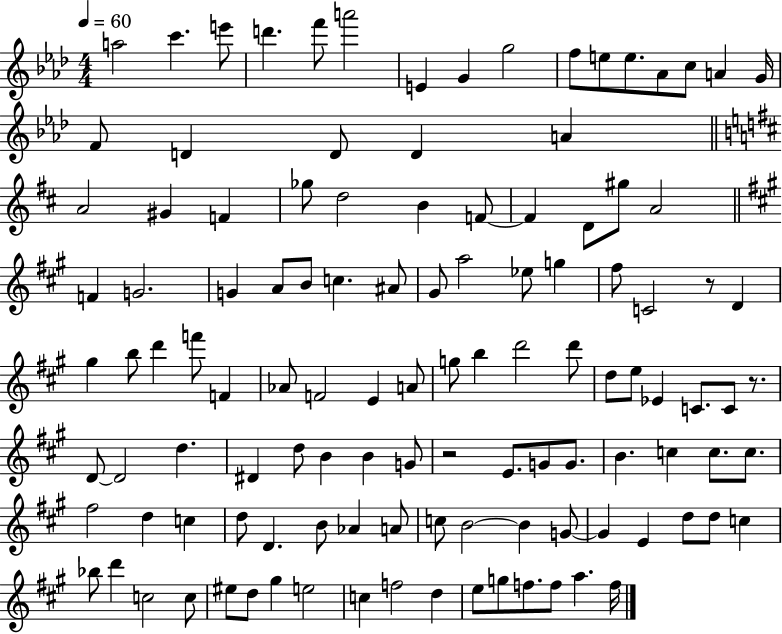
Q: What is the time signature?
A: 4/4